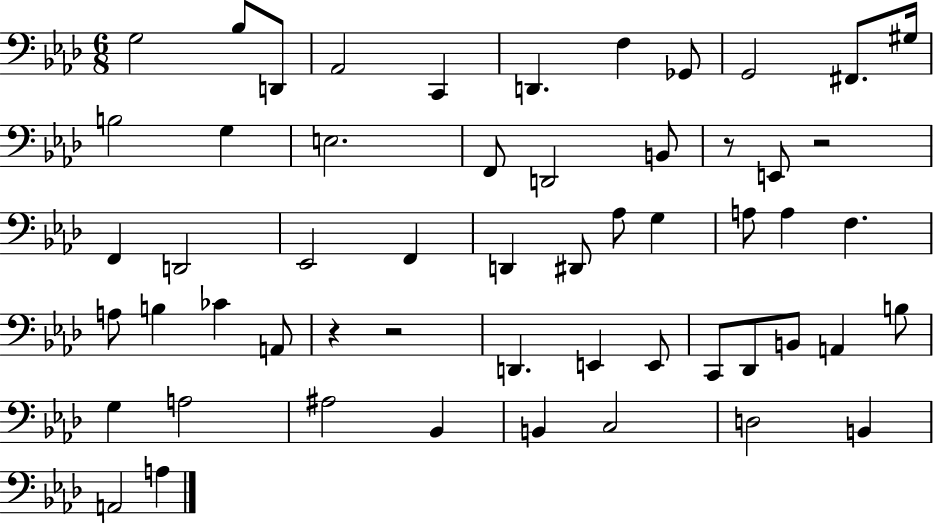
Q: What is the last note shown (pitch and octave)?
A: A3